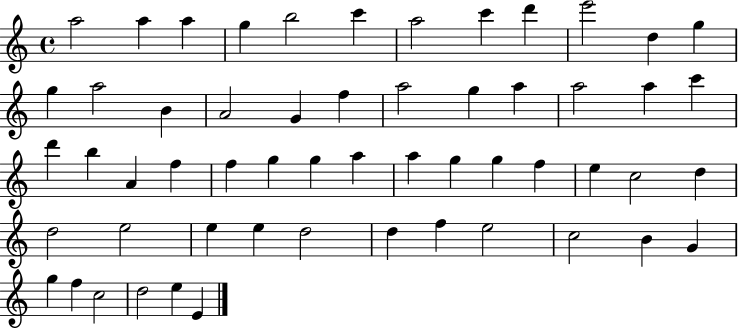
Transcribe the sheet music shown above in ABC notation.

X:1
T:
M:C
L:1/8
K:C
a4 a2 a2 | g2 b4 c'2 | a4 c'2 d'2 | e'4 d2 g2 |
g2 a4 B2 | A4 G2 f2 | a4 g2 a2 | a4 a2 c'2 |
d'2 b2 A2 f2 | f2 g2 g2 a2 | a2 g2 g2 f2 | e2 c4 d2 |
d4 e4 | e2 e2 d4 | d2 f2 e4 | c4 B2 G2 |
g2 f2 c4 | d4 e2 E2 |]